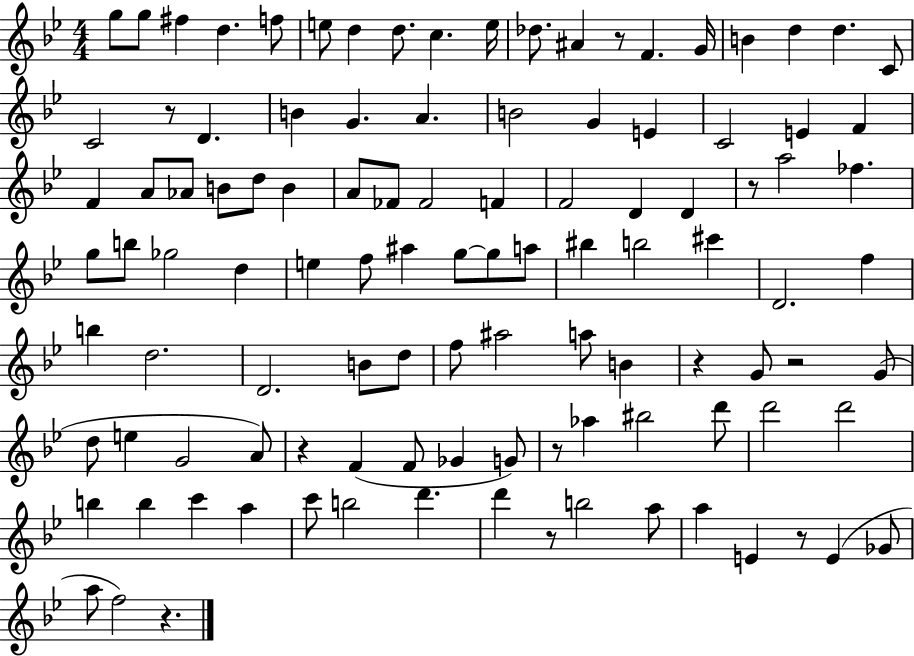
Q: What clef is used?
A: treble